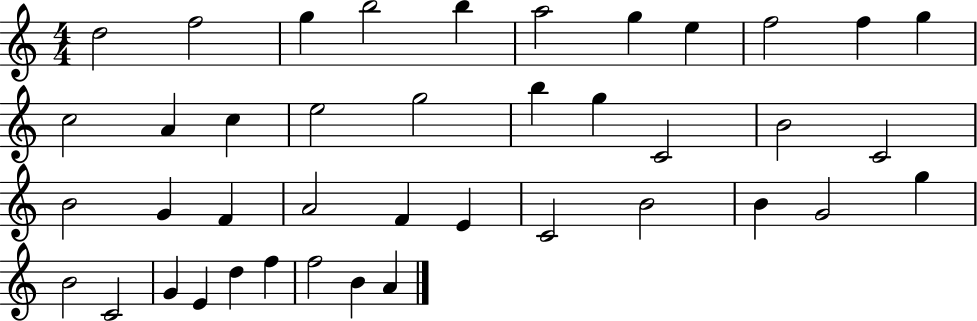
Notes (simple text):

D5/h F5/h G5/q B5/h B5/q A5/h G5/q E5/q F5/h F5/q G5/q C5/h A4/q C5/q E5/h G5/h B5/q G5/q C4/h B4/h C4/h B4/h G4/q F4/q A4/h F4/q E4/q C4/h B4/h B4/q G4/h G5/q B4/h C4/h G4/q E4/q D5/q F5/q F5/h B4/q A4/q